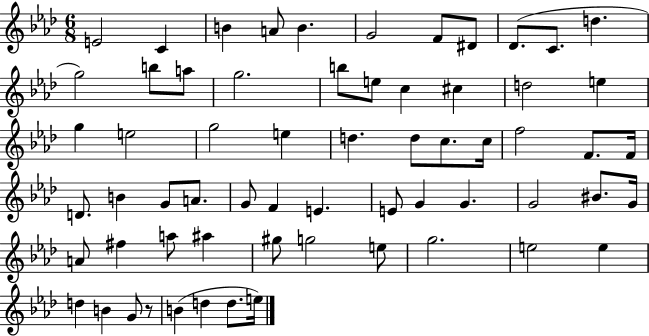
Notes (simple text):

E4/h C4/q B4/q A4/e B4/q. G4/h F4/e D#4/e Db4/e. C4/e. D5/q. G5/h B5/e A5/e G5/h. B5/e E5/e C5/q C#5/q D5/h E5/q G5/q E5/h G5/h E5/q D5/q. D5/e C5/e. C5/s F5/h F4/e. F4/s D4/e. B4/q G4/e A4/e. G4/e F4/q E4/q. E4/e G4/q G4/q. G4/h B#4/e. G4/s A4/e F#5/q A5/e A#5/q G#5/e G5/h E5/e G5/h. E5/h E5/q D5/q B4/q G4/e R/e B4/q D5/q D5/e. E5/s